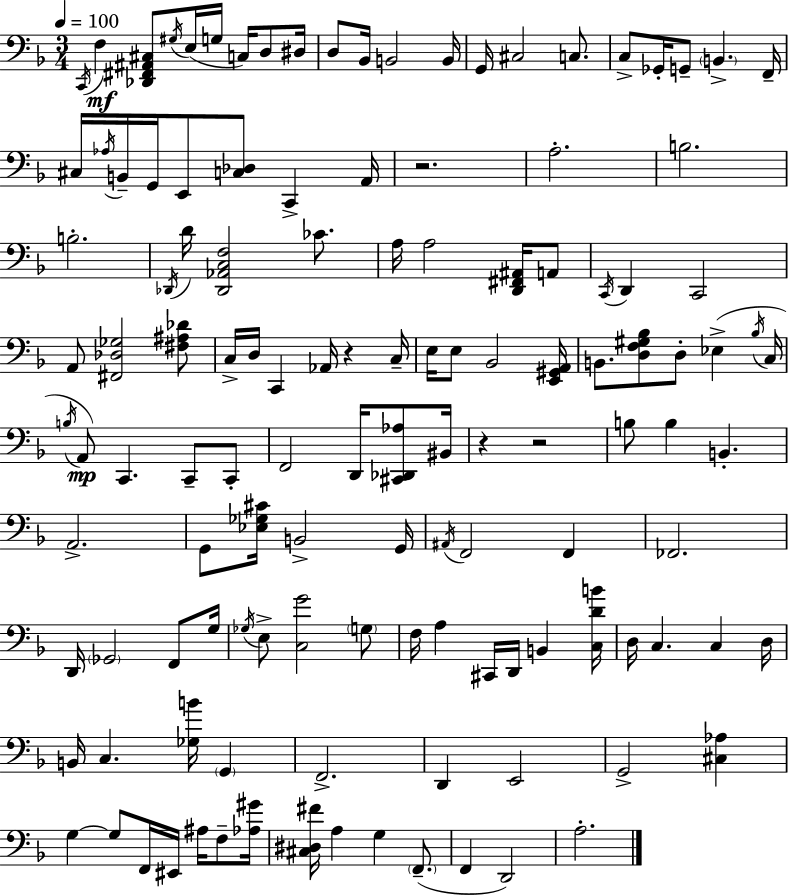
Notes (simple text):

{C2/s} F3/q [Db2,F#2,A#2,C#3]/e {G#3/s} E3/s G3/s C3/s D3/e D#3/s D3/e Bb2/s B2/h B2/s G2/s C#3/h C3/e. C3/e Gb2/s G2/e B2/q. F2/s C#3/s {Ab3/s} B2/s G2/s E2/e [C3,Db3]/e C2/q A2/s R/h. A3/h. B3/h. B3/h. {Db2/s} D4/s [Db2,Ab2,C3,F3]/h Cb4/e. A3/s A3/h [D2,F#2,A#2]/s A2/e {C2/s} D2/q C2/h A2/e [F#2,Db3,Gb3]/h [F#3,A#3,Db4]/e C3/s D3/s C2/q Ab2/s R/q C3/s E3/s E3/e Bb2/h [E2,G#2,A2]/s B2/e. [D3,F3,G#3,Bb3]/e D3/e Eb3/q {Bb3/s} C3/s {B3/s} A2/e C2/q. C2/e C2/e F2/h D2/s [C#2,Db2,Ab3]/e B#2/s R/q R/h B3/e B3/q B2/q. A2/h. G2/e [Eb3,Gb3,C#4]/s B2/h G2/s {A#2/s} F2/h F2/q Fb2/h. D2/s Gb2/h F2/e G3/s {Gb3/s} E3/e [C3,G4]/h G3/e F3/s A3/q C#2/s D2/s B2/q [C3,D4,B4]/s D3/s C3/q. C3/q D3/s B2/s C3/q. [Gb3,B4]/s G2/q F2/h. D2/q E2/h G2/h [C#3,Ab3]/q G3/q G3/e F2/s E#2/s A#3/s F3/e [Ab3,G#4]/s [C#3,D#3,F#4]/s A3/q G3/q F2/e. F2/q D2/h A3/h.